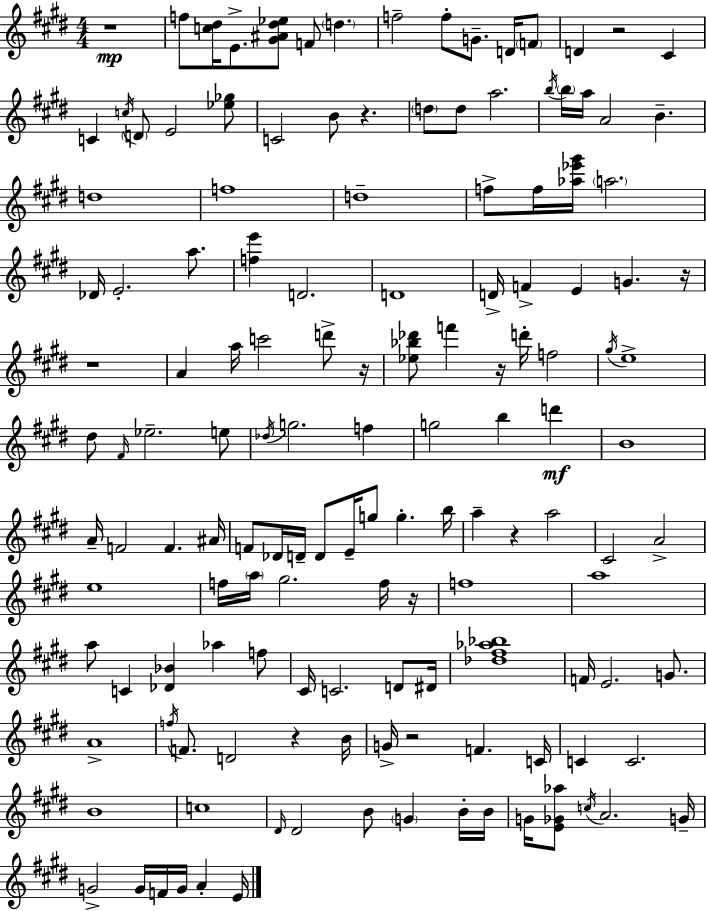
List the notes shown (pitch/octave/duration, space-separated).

R/w F5/e [C5,D#5]/s E4/e. [G#4,A#4,D#5,Eb5]/e F4/e D5/q. F5/h F5/e G4/e. D4/s F4/e D4/q R/h C#4/q C4/q {C5/s} D4/e E4/h [Eb5,Gb5]/e C4/h B4/e R/q. D5/e D5/e A5/h. {B5/s} B5/s A5/s A4/h B4/q. D5/w F5/w D5/w F5/e F5/s [Ab5,Eb6,G#6]/s A5/h. Db4/s E4/h. A5/e. [F5,E6]/q D4/h. D4/w D4/s F4/q E4/q G4/q. R/s R/w A4/q A5/s C6/h D6/e R/s [Eb5,Bb5,Db6]/e F6/q R/s D6/s F5/h {G#5/s} E5/w D#5/e {F#4/s} Eb5/h. E5/e {Db5/s} G5/h. F5/q G5/h B5/q D6/q B4/w A4/s F4/h F4/q. A#4/s F4/e Db4/s D4/s D4/e E4/s G5/e G5/q. B5/s A5/q R/q A5/h C#4/h A4/h E5/w F5/s A5/s G#5/h. F5/s R/s F5/w A5/w A5/e C4/q [Db4,Bb4]/q Ab5/q F5/e C#4/s C4/h. D4/e D#4/s [Db5,F#5,Ab5,Bb5]/w F4/s E4/h. G4/e. A4/w {F5/s} F4/e. D4/h R/q B4/s G4/s R/h F4/q. C4/s C4/q C4/h. B4/w C5/w {D#4/s} D#4/h B4/e G4/q B4/s B4/s G4/s [E4,Gb4,Ab5]/e {C5/s} A4/h. G4/s G4/h G4/s F4/s G4/s A4/q E4/s